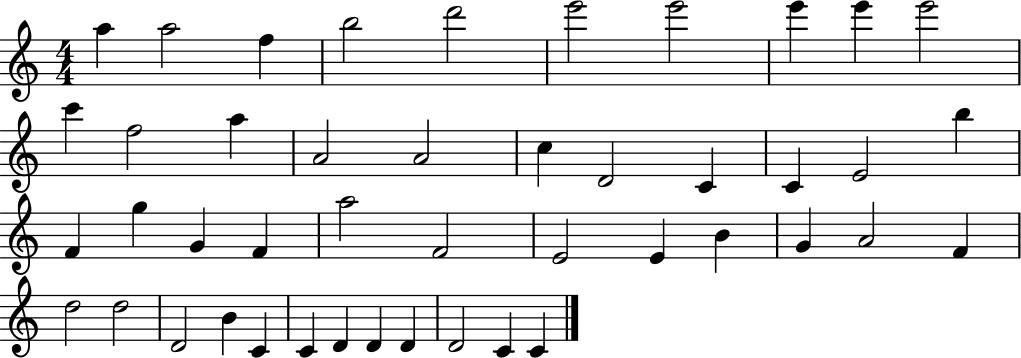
{
  \clef treble
  \numericTimeSignature
  \time 4/4
  \key c \major
  a''4 a''2 f''4 | b''2 d'''2 | e'''2 e'''2 | e'''4 e'''4 e'''2 | \break c'''4 f''2 a''4 | a'2 a'2 | c''4 d'2 c'4 | c'4 e'2 b''4 | \break f'4 g''4 g'4 f'4 | a''2 f'2 | e'2 e'4 b'4 | g'4 a'2 f'4 | \break d''2 d''2 | d'2 b'4 c'4 | c'4 d'4 d'4 d'4 | d'2 c'4 c'4 | \break \bar "|."
}